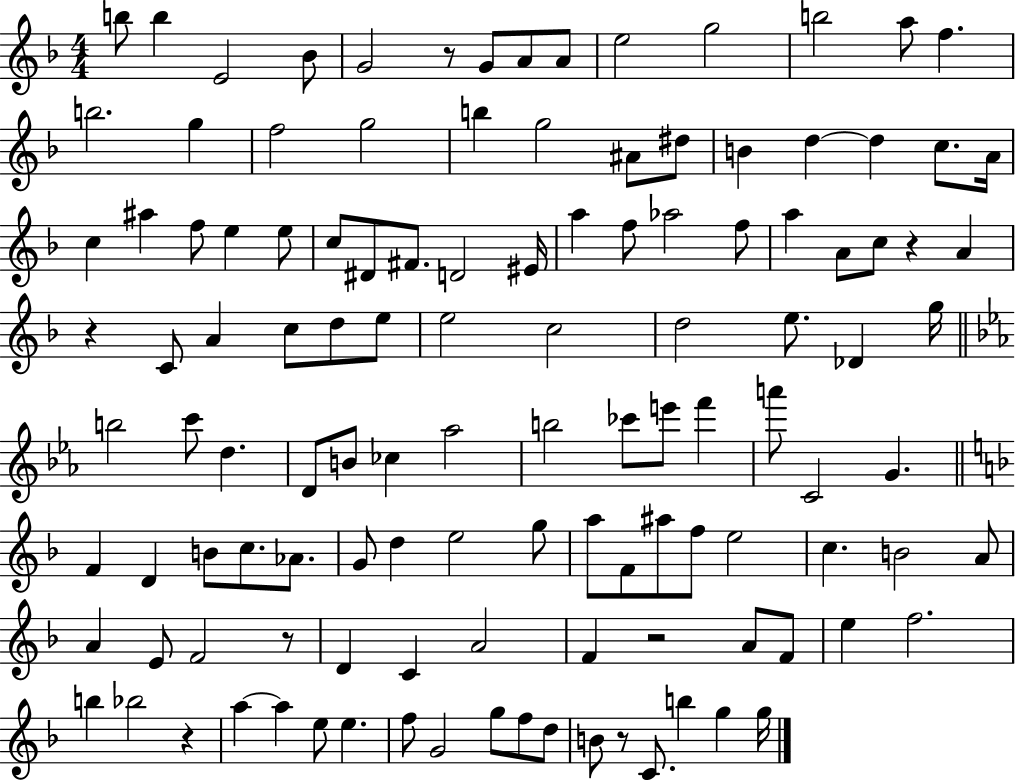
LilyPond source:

{
  \clef treble
  \numericTimeSignature
  \time 4/4
  \key f \major
  b''8 b''4 e'2 bes'8 | g'2 r8 g'8 a'8 a'8 | e''2 g''2 | b''2 a''8 f''4. | \break b''2. g''4 | f''2 g''2 | b''4 g''2 ais'8 dis''8 | b'4 d''4~ d''4 c''8. a'16 | \break c''4 ais''4 f''8 e''4 e''8 | c''8 dis'8 fis'8. d'2 eis'16 | a''4 f''8 aes''2 f''8 | a''4 a'8 c''8 r4 a'4 | \break r4 c'8 a'4 c''8 d''8 e''8 | e''2 c''2 | d''2 e''8. des'4 g''16 | \bar "||" \break \key ees \major b''2 c'''8 d''4. | d'8 b'8 ces''4 aes''2 | b''2 ces'''8 e'''8 f'''4 | a'''8 c'2 g'4. | \break \bar "||" \break \key f \major f'4 d'4 b'8 c''8. aes'8. | g'8 d''4 e''2 g''8 | a''8 f'8 ais''8 f''8 e''2 | c''4. b'2 a'8 | \break a'4 e'8 f'2 r8 | d'4 c'4 a'2 | f'4 r2 a'8 f'8 | e''4 f''2. | \break b''4 bes''2 r4 | a''4~ a''4 e''8 e''4. | f''8 g'2 g''8 f''8 d''8 | b'8 r8 c'8. b''4 g''4 g''16 | \break \bar "|."
}